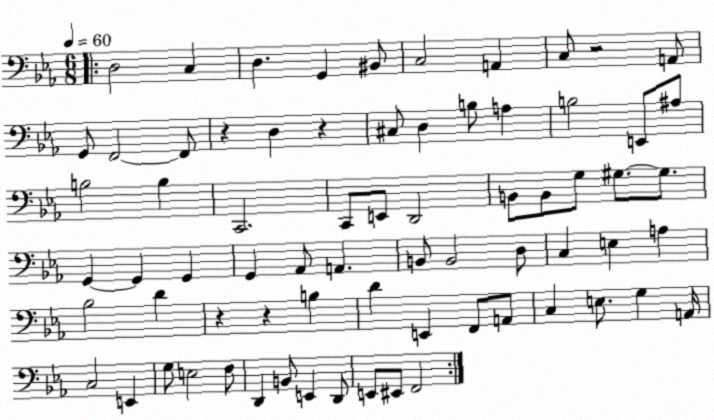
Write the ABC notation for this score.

X:1
T:
M:6/8
L:1/8
Q:1/4=60
K:Eb clef=bass
|: D,4 C,2 | D,3 G,,2 ^B,, | C,4 =A,,2 | C, z4 =A,, |
G,, F,,4- F,, | z2 D,2 z2 | ^C, D,2 =B, =A,2 | =B,4 =E,, ^A, |
=B,4 =B,2 | C,,6 | C,, =E,, D,,4 | =B,, =B,, G, ^G,3/2- ^G,3/2 |
G,,2- G,,2 G,,2 | G,,2 A,, =A,,3 | =B,, =B,,4 D, | C,2 =E,2 =A,2 |
B,4 D2 | z2 z2 =B,2 | D2 =E,,2 F,, =A,, | C,2 =E,3/2 G,2 =A,,/2 |
C,4 =E,,2 | G, =E,4 F, | D,,2 =B,, =E,,2 D,, | =E,, ^E,, F,,4 :|